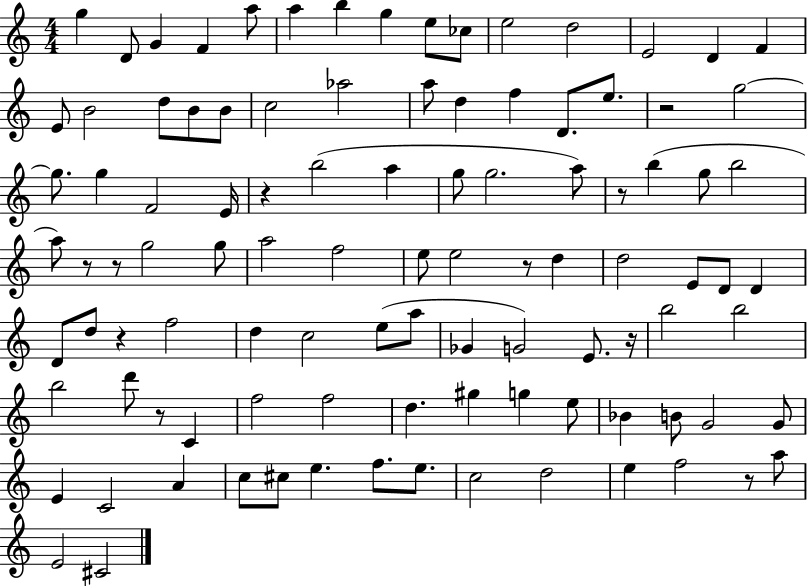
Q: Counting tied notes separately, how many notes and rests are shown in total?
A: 102